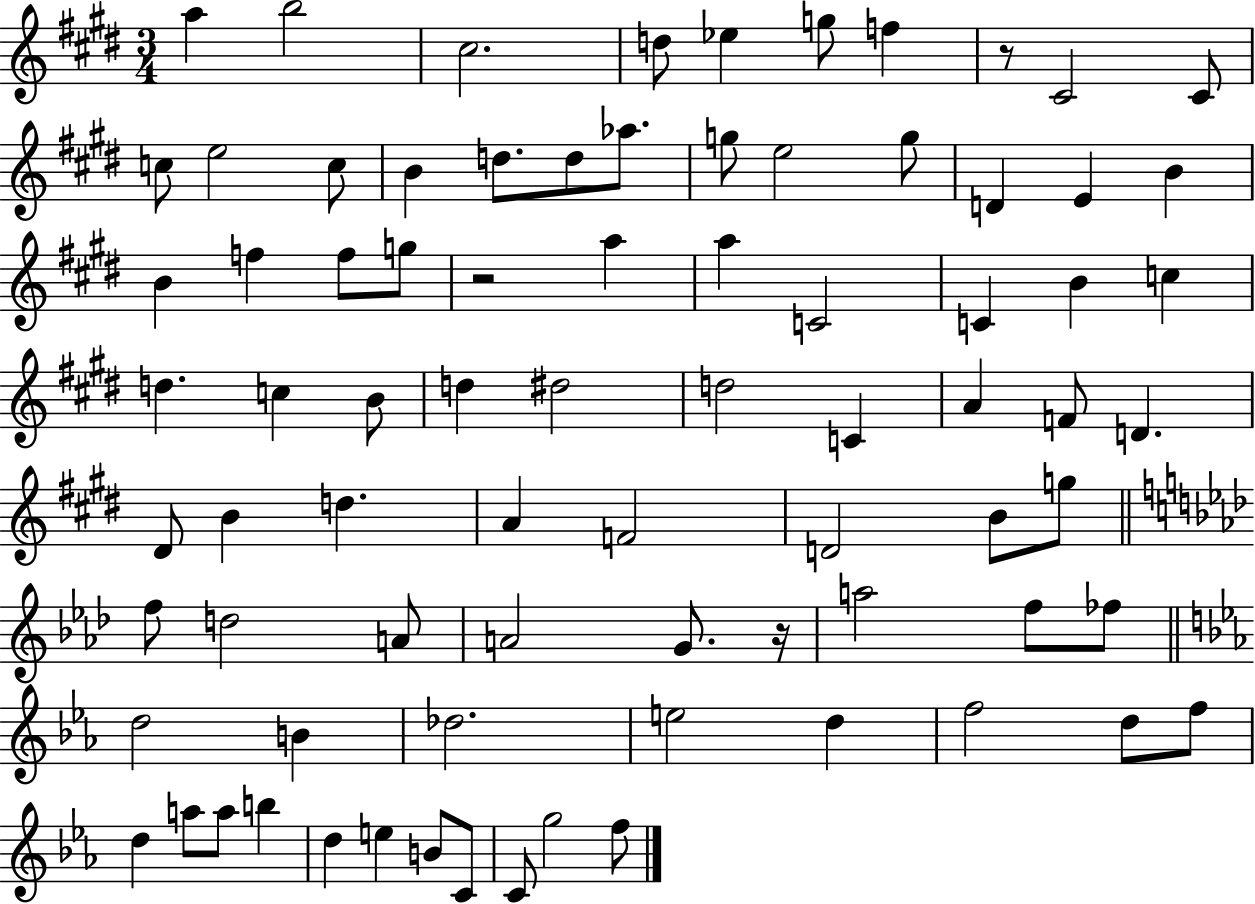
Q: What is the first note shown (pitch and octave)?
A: A5